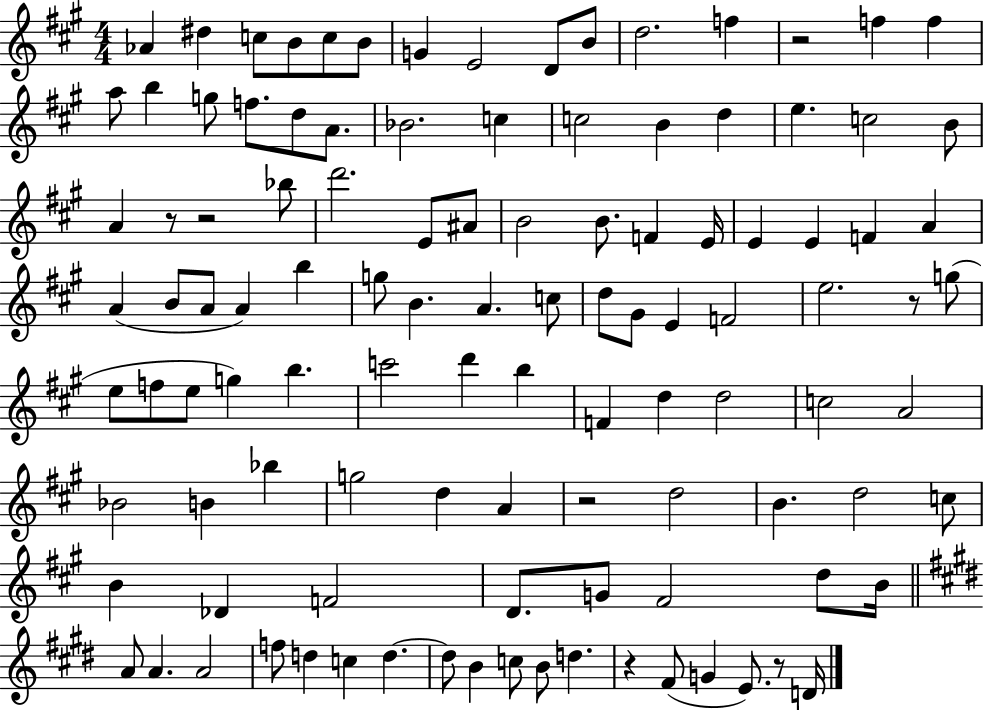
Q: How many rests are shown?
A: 7